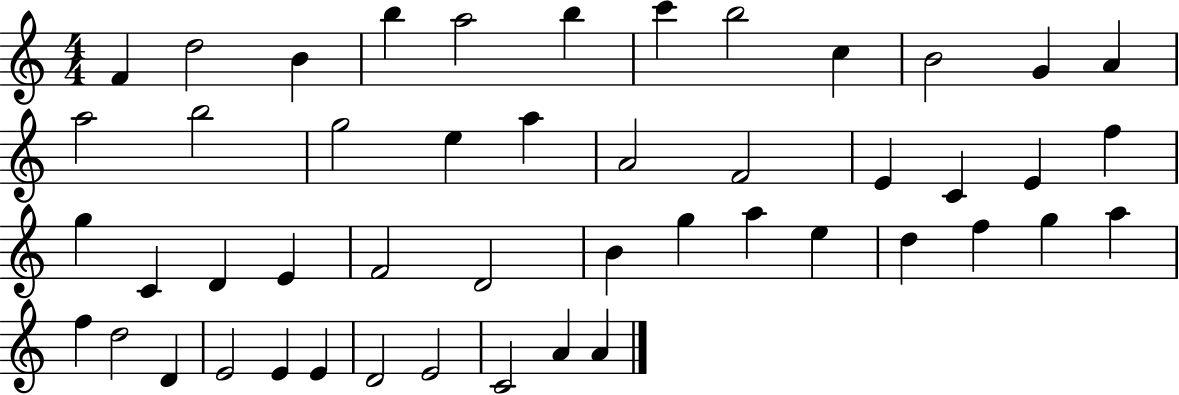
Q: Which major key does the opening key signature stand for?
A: C major